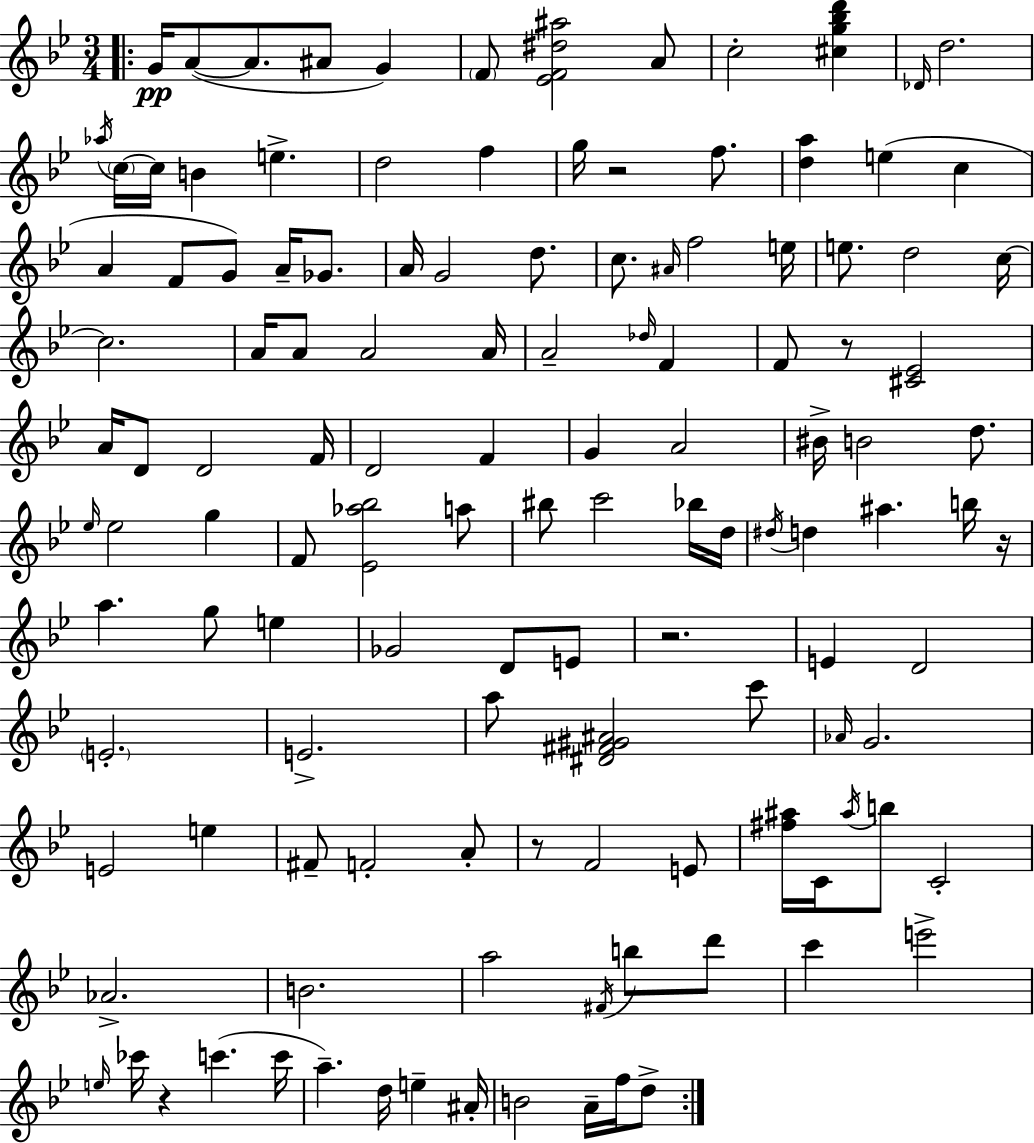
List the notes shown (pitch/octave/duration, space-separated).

G4/s A4/e A4/e. A#4/e G4/q F4/e [Eb4,F4,D#5,A#5]/h A4/e C5/h [C#5,G5,Bb5,D6]/q {Db4/s} D5/h. {Ab5/s} C5/s C5/s B4/q E5/q. D5/h F5/q G5/s R/h F5/e. [D5,A5]/q E5/q C5/q A4/q F4/e G4/e A4/s Gb4/e. A4/s G4/h D5/e. C5/e. {A#4/s} F5/h E5/s E5/e. D5/h C5/s C5/h. A4/s A4/e A4/h A4/s A4/h {Db5/s} F4/q F4/e R/e [C#4,Eb4]/h A4/s D4/e D4/h F4/s D4/h F4/q G4/q A4/h B#4/s B4/h D5/e. {Eb5/s} Eb5/h G5/q F4/e [Eb4,Ab5,Bb5]/h A5/e B#5/e C6/h Bb5/s D5/s {D#5/s} D5/q A#5/q. B5/s R/s A5/q. G5/e E5/q Gb4/h D4/e E4/e R/h. E4/q D4/h E4/h. E4/h. A5/e [D#4,F#4,G#4,A#4]/h C6/e {Ab4/s} G4/h. E4/h E5/q F#4/e F4/h A4/e R/e F4/h E4/e [F#5,A#5]/s C4/s {A#5/s} B5/e C4/h Ab4/h. B4/h. A5/h {F#4/s} B5/e D6/e C6/q E6/h {E5/s} Cb6/s R/q C6/q. C6/s A5/q. D5/s E5/q A#4/s B4/h A4/s F5/s D5/e